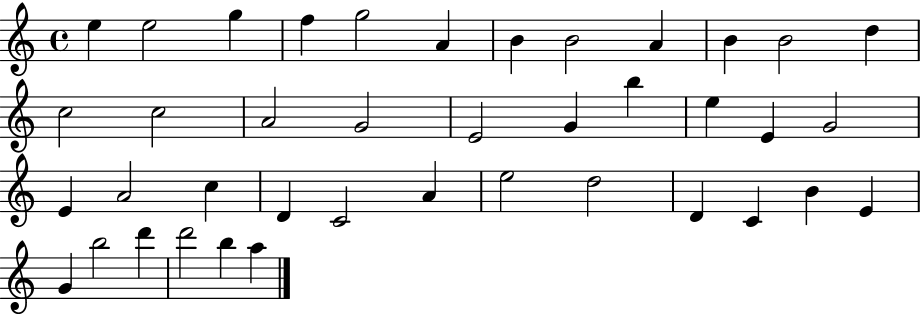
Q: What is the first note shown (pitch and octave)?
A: E5